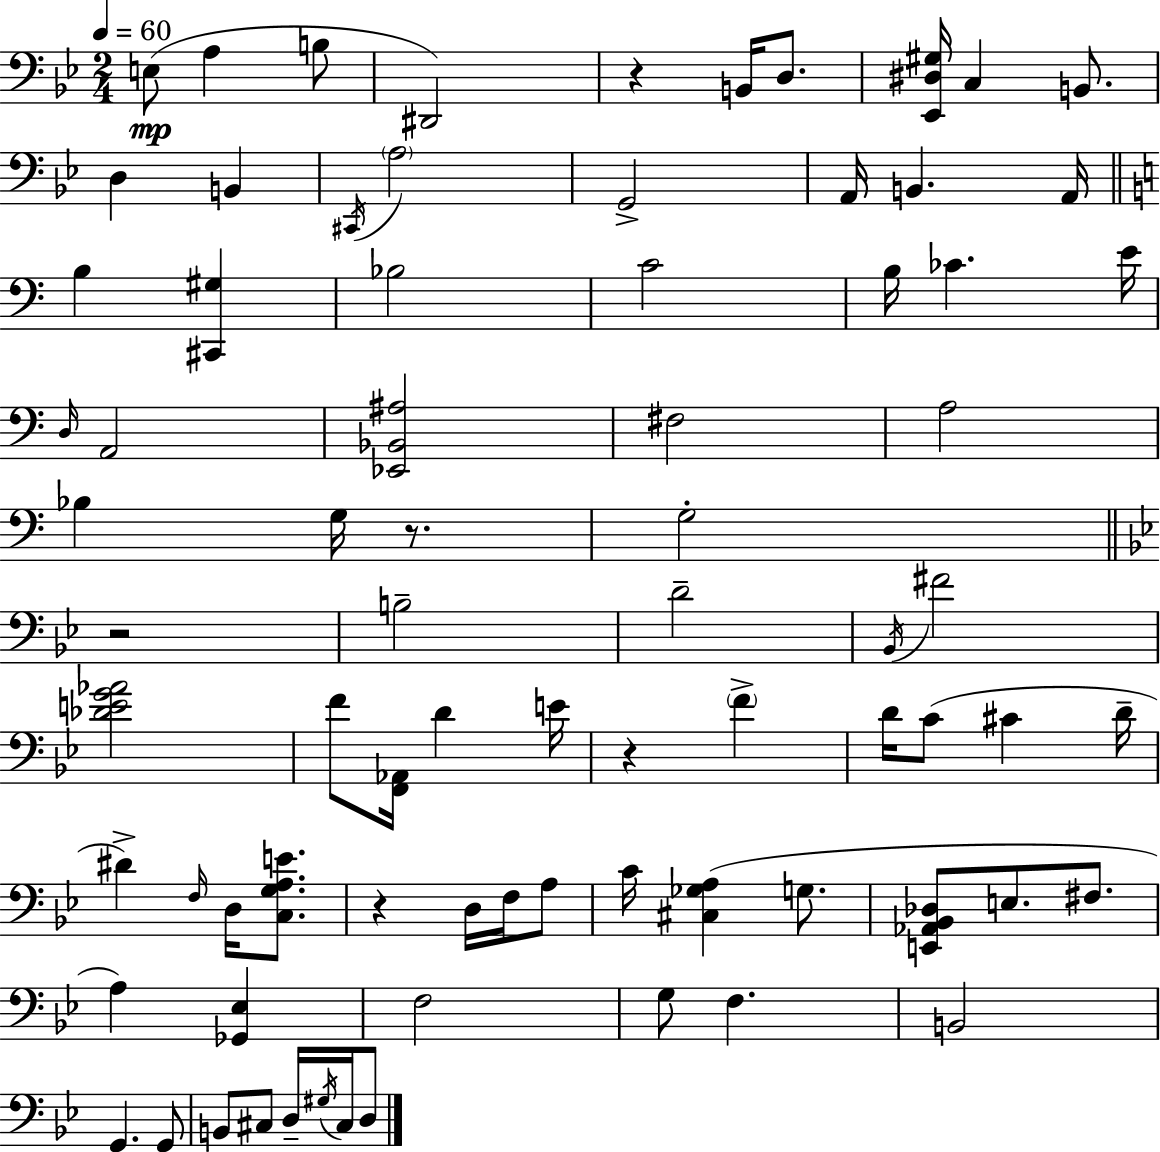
{
  \clef bass
  \numericTimeSignature
  \time 2/4
  \key g \minor
  \tempo 4 = 60
  e8(\mp a4 b8 | dis,2) | r4 b,16 d8. | <ees, dis gis>16 c4 b,8. | \break d4 b,4 | \acciaccatura { cis,16 } \parenthesize a2 | g,2-> | a,16 b,4. a,16 | \break \bar "||" \break \key a \minor b4 <cis, gis>4 | bes2 | c'2 | b16 ces'4. e'16 | \break \grace { d16 } a,2 | <ees, bes, ais>2 | fis2 | a2 | \break bes4 g16 r8. | g2-. | \bar "||" \break \key bes \major r2 | b2-- | d'2-- | \acciaccatura { bes,16 } fis'2 | \break <des' e' g' aes'>2 | f'8 <f, aes,>16 d'4 e'16 | r4 \parenthesize f'4-> | d'16 c'8( cis'4 d'16-- | \break dis'4->) \grace { f16 } d16 <c g a e'>8. | r4 d16 f16 a8 | c'16 <cis ges a>4( g8. | <e, aes, bes, des>8 e8. fis8. | \break a4) <ges, ees>4 | f2 | g8 f4. | b,2 | \break g,4. g,8 | b,8 cis8 d16-- \acciaccatura { gis16 } cis16 d8 | \bar "|."
}